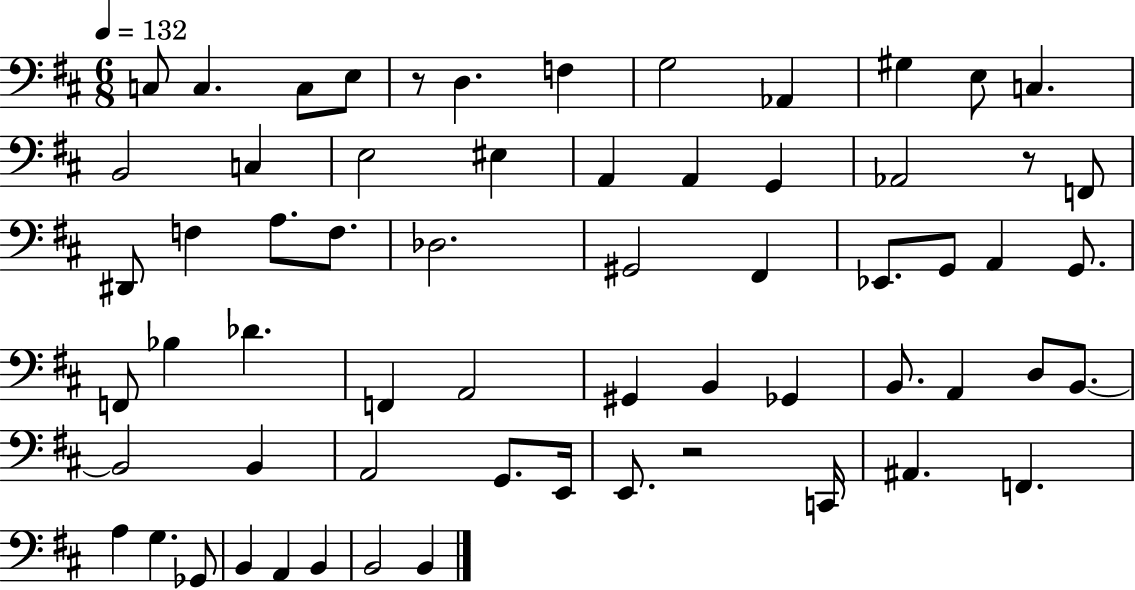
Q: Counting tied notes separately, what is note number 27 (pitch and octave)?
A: F#2